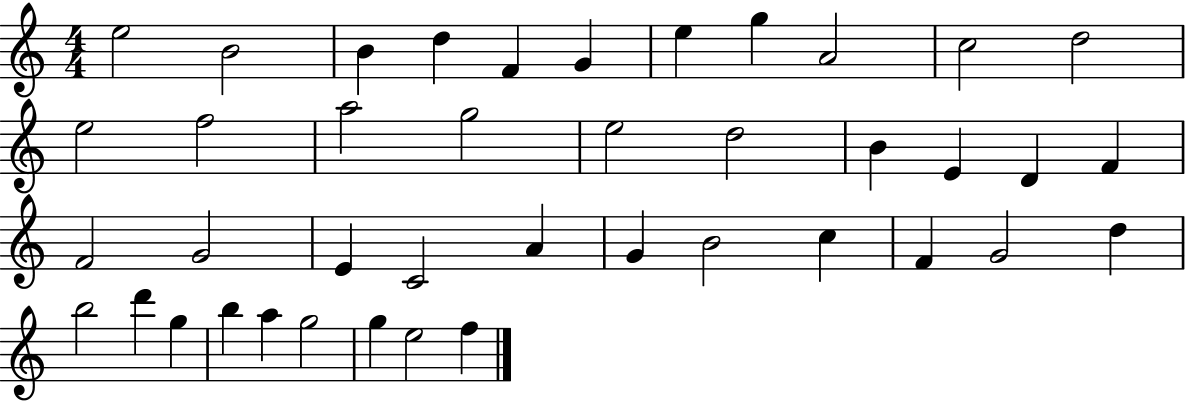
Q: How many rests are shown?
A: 0